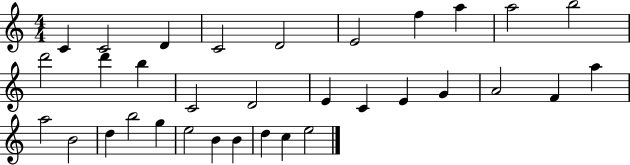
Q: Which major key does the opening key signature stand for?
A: C major